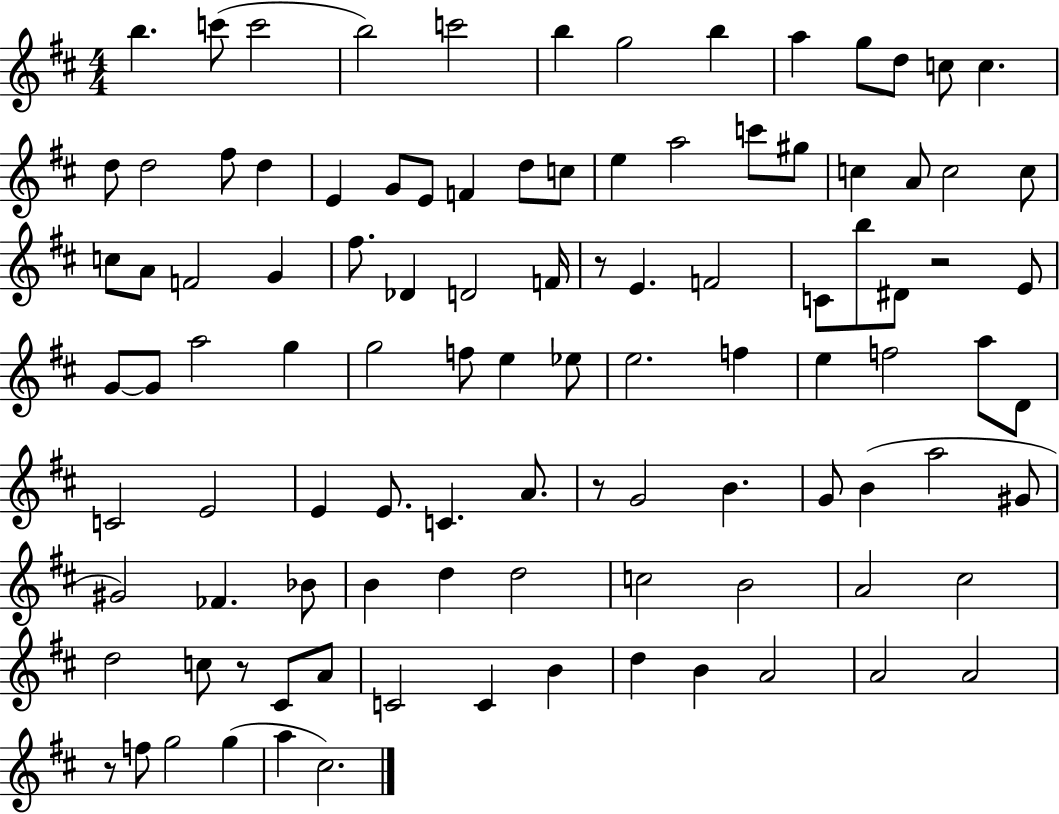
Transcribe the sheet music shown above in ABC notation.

X:1
T:
M:4/4
L:1/8
K:D
b3 (=c' =c'4 | b4) =c'4 | b2 g4 b2 | a2 g d =c =c3 |
d d4 f d2 | E2 G E =F2 d =c | e2 a4 =c' ^g | =c2 A =c4 =c |
=c A =F4 G2 | f3/2 _D2 =D4 =F/2 | z E3 =F4 | =C b ^D z4 E |
G- G a4 g2 | g4 =f e2 _e | e6 =f2 | e2 =f4 a D |
=C4 E4 | E2 E3/2 =C3 A3/2 | z G4 B3 | G (B2 a4 ^G |
^G4) _F3 _B | B2 d2 d4 | =c4 B4 | A4 c4 |
d4 =c z ^C A | =C4 =C2 B2 | d2 B2 A4 | A4 A4 |
z =f g4 (g2 | a2 c6) |]